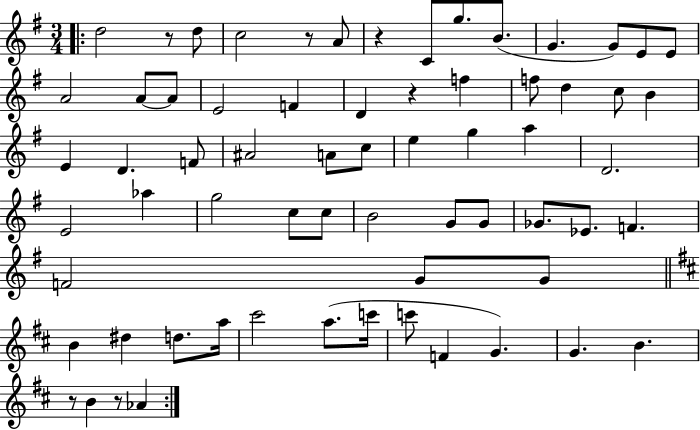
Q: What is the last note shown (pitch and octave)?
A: Ab4